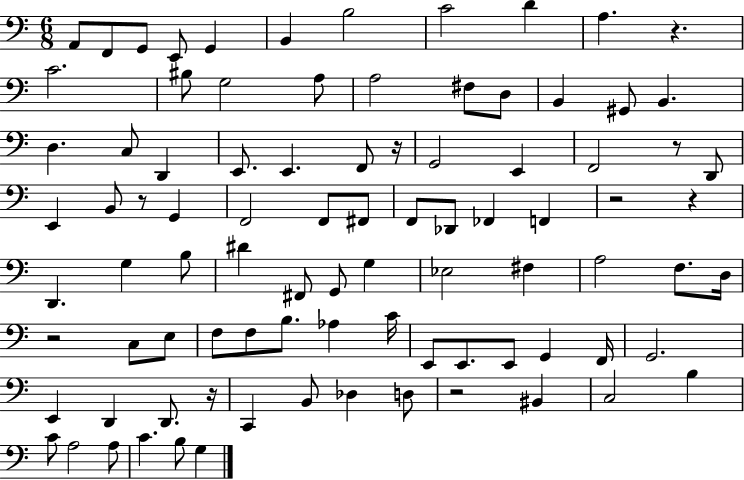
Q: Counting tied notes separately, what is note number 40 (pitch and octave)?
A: F2